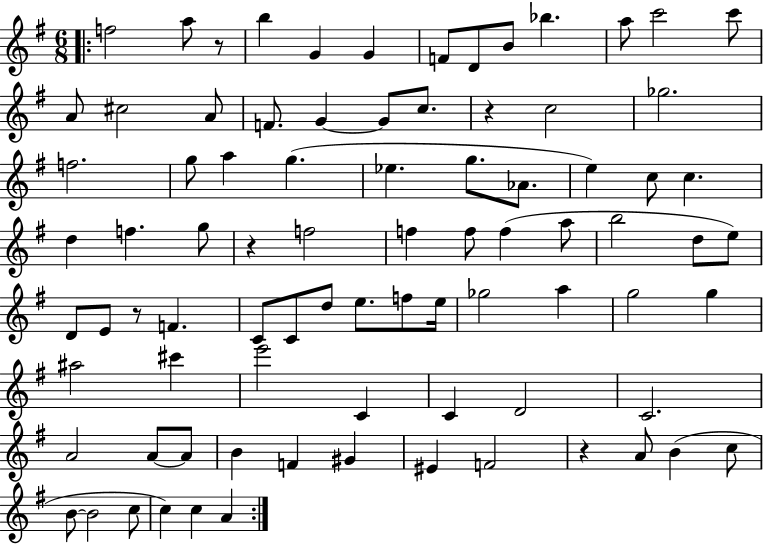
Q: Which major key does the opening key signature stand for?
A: G major